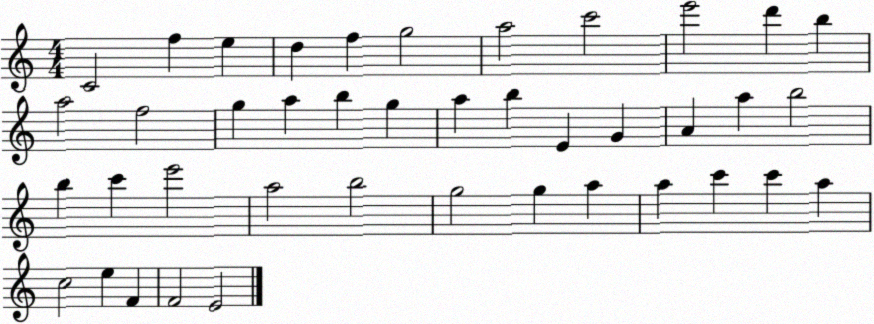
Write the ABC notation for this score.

X:1
T:
M:4/4
L:1/8
K:C
C4 f2 e2 | d2 f2 g4 | a4 c'4 | e'4 d'2 b2 |
a4 f4 | g2 a2 b2 g2 | a2 b2 E2 G2 | A2 a2 b4 |
b2 c'2 e'4 | a4 b4 | g4 g2 a2 | a2 c'2 c'2 a2 |
c4 e2 F2 | F4 E4 |]